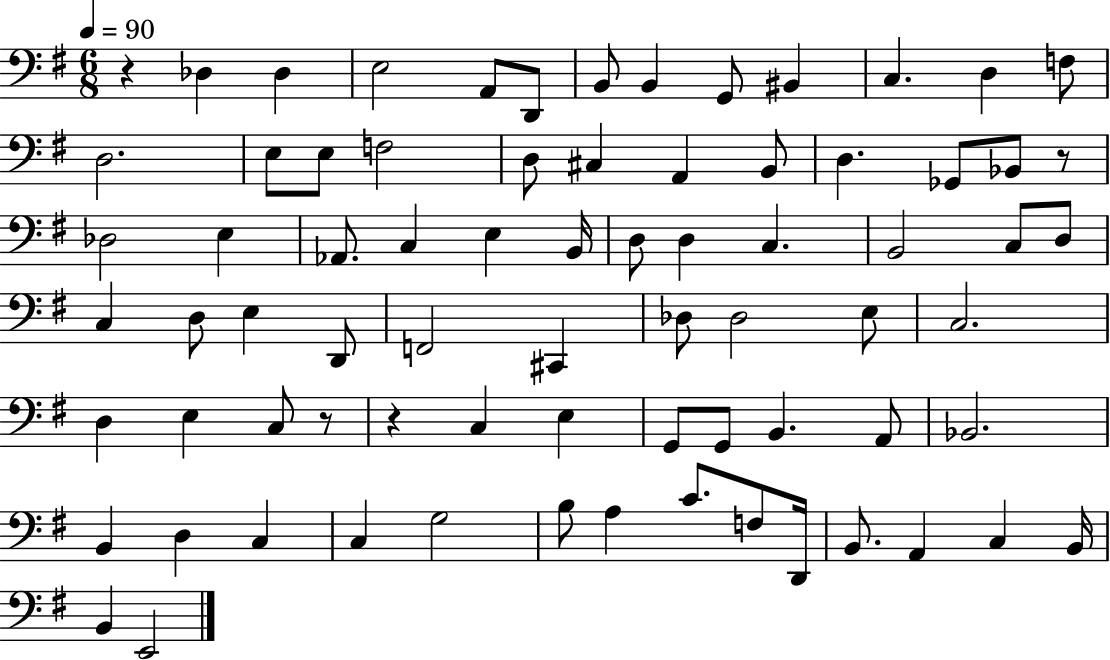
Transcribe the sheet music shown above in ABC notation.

X:1
T:
M:6/8
L:1/8
Q:1/4=90
K:G clef=bass
z2 _D,2 _D,2 | E,4 A,, D,, | B,, B,,2 G,, ^B,,2 | C,3 D,2 =F, |
D,6 | E, E, =F,4 | D, ^C,2 A,,2 B,, | D,3 _G,, _B,, z |
_D,4 E,2 | _A,,3/2 C,2 E,2 B,,/2 | D, D,2 C,3 | B,,4 C, D, |
C,2 D, E,2 D,, | =F,,4 ^C,,2 | _D, _D,4 E, | C,6 |
D,2 E,2 C, z | z2 C,2 E,2 | G,, G,, B,,3 A,, | _B,,6 |
B,,2 D,2 C,2 | C,2 G,4 | B, A,2 C3/2 =F, D,,/2 | B,,3/2 A,,2 C,2 B,,/2 |
B,,2 E,,4 |]